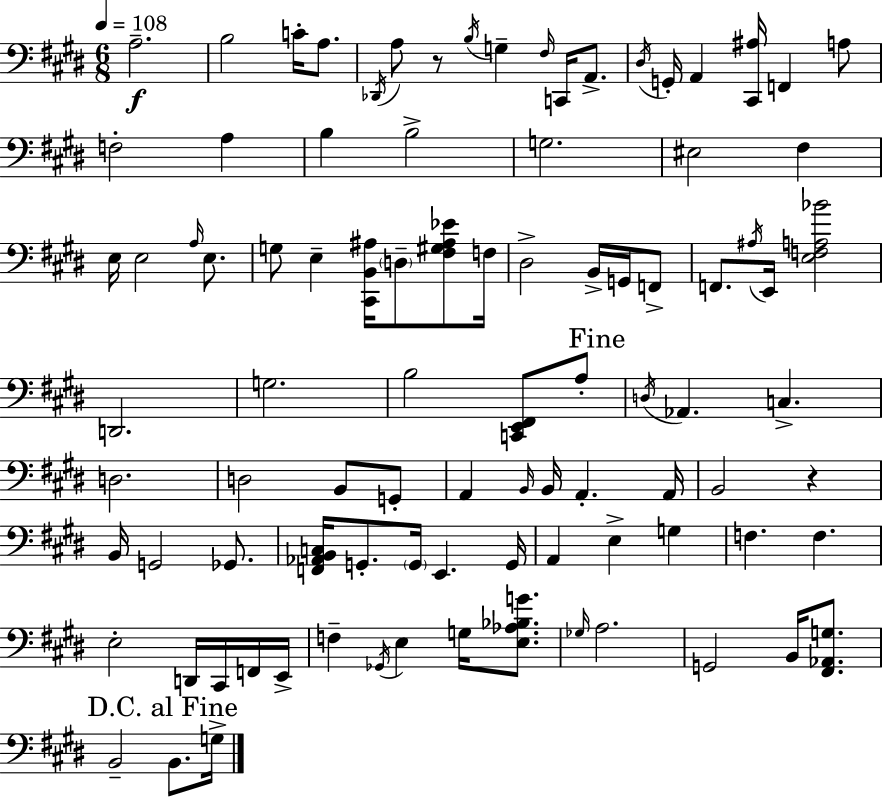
{
  \clef bass
  \numericTimeSignature
  \time 6/8
  \key e \major
  \tempo 4 = 108
  a2.--\f | b2 c'16-. a8. | \acciaccatura { des,16 } a8 r8 \acciaccatura { b16 } g4-- \grace { fis16 } c,16 a,8.-> | \acciaccatura { dis16 } g,16-. a,4 <cis, ais>16 f,4 a8 | \break f2-. a4 | b4 b2-> | g2. | eis2 fis4 | \break e16 e2 \grace { a16 } e8. | g8 e4-- <cis, b, ais>16 \parenthesize d8-- <fis gis ais ees'>8 f16 | dis2-> b,16-> g,16 f,8-> | f,8. \acciaccatura { ais16 } e,16 <e f a bes'>2 | \break d,2. | g2. | b2 <c, e, fis,>8 a8-. | \once \override Score.RehearsalMark.break-visibility = #begin-of-line-invisible \once \override Score.RehearsalMark.self-alignment-X = #RIGHT \mark "Fine" \acciaccatura { d16 } aes,4. c4.-> | \break d2. | d2 b,8 g,8-. | a,4 \grace { b,16 } b,16 a,4.-. a,16 | b,2 r4 | \break b,16 g,2 ges,8. | <f, aes, b, c>16 g,8.-. \parenthesize g,16 e,4. g,16 | a,4 e4-> g4 | f4. f4. | \break e2-. d,16 cis,16 f,16 e,16-> | f4-- \acciaccatura { ges,16 } e4 g16 <e aes bes g'>8. | \grace { ges16 } a2. | g,2 b,16 <fis, aes, g>8. | \break b,2-- b,8. g16-> | \once \override Score.RehearsalMark.break-visibility = #begin-of-line-invisible \once \override Score.RehearsalMark.self-alignment-X = #RIGHT \mark "D.C. al Fine" \bar "|."
}